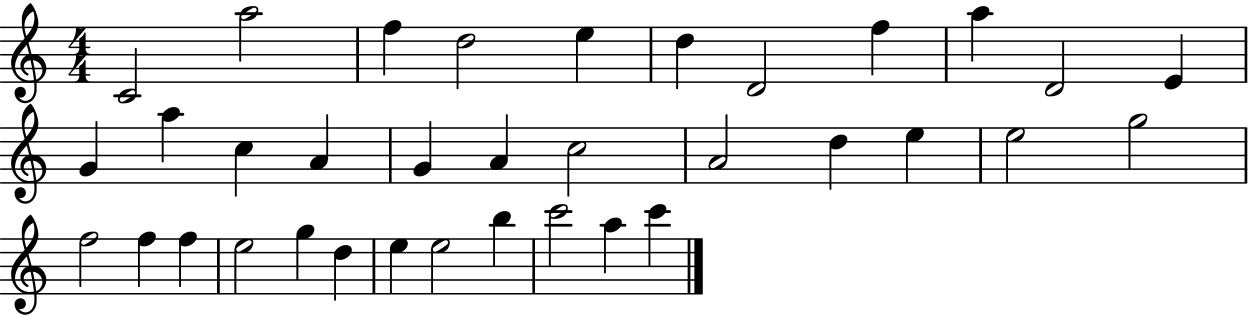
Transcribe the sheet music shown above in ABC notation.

X:1
T:
M:4/4
L:1/8
K:C
C4 a4 | f2 d4 e2 | d2 D4 f2 | a2 D4 E2 |
G2 a2 c2 A2 | G2 A2 c4 | A4 d2 e2 | e4 g4 |
f4 f2 f2 | e4 g2 d2 | e2 e4 b2 | c'4 a2 c'2 |]